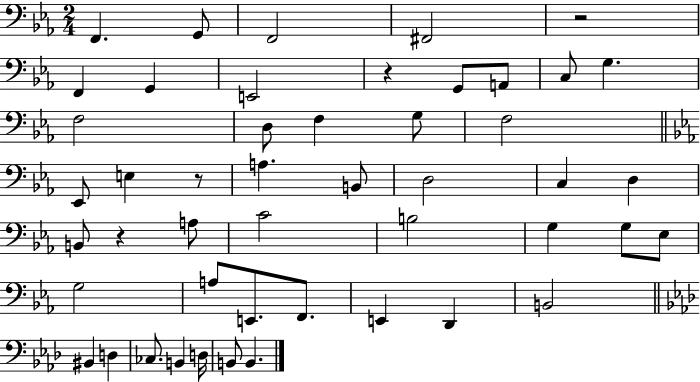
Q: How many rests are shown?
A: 4